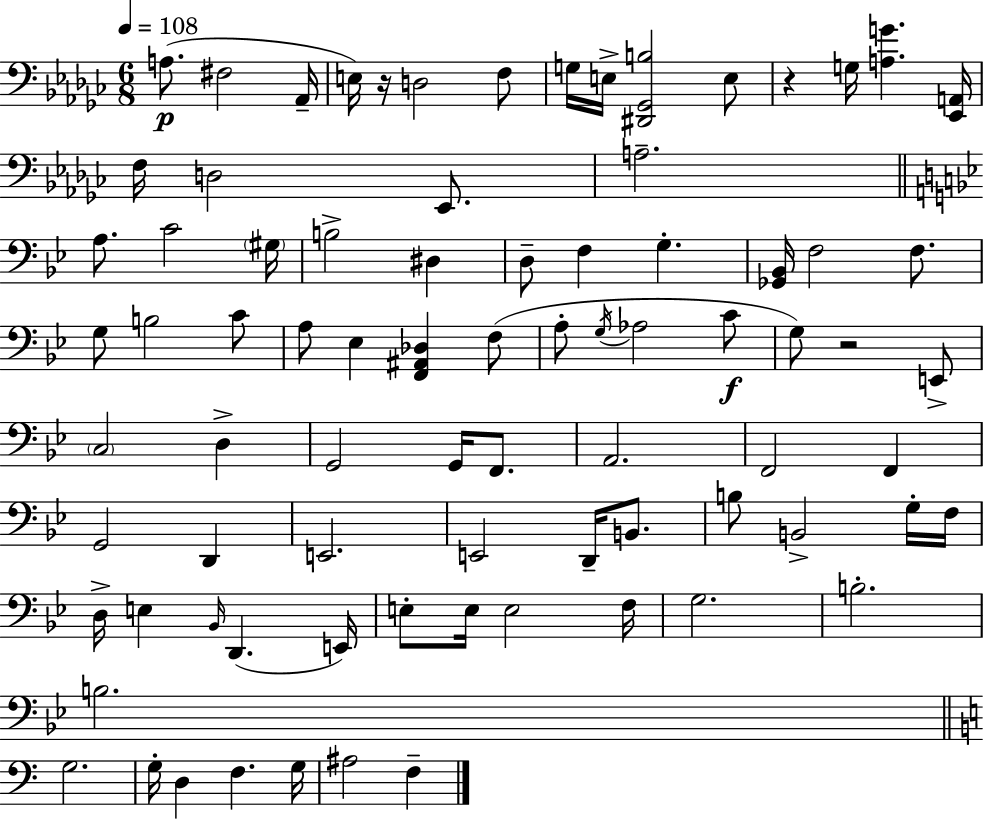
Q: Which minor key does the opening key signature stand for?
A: Eb minor